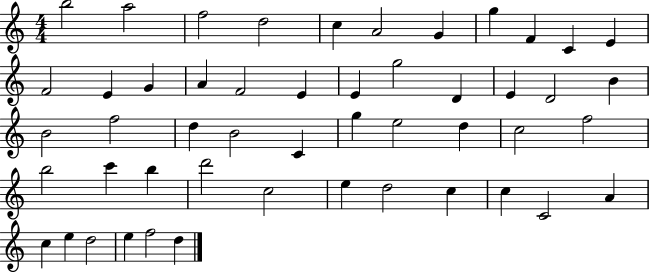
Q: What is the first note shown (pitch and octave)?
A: B5